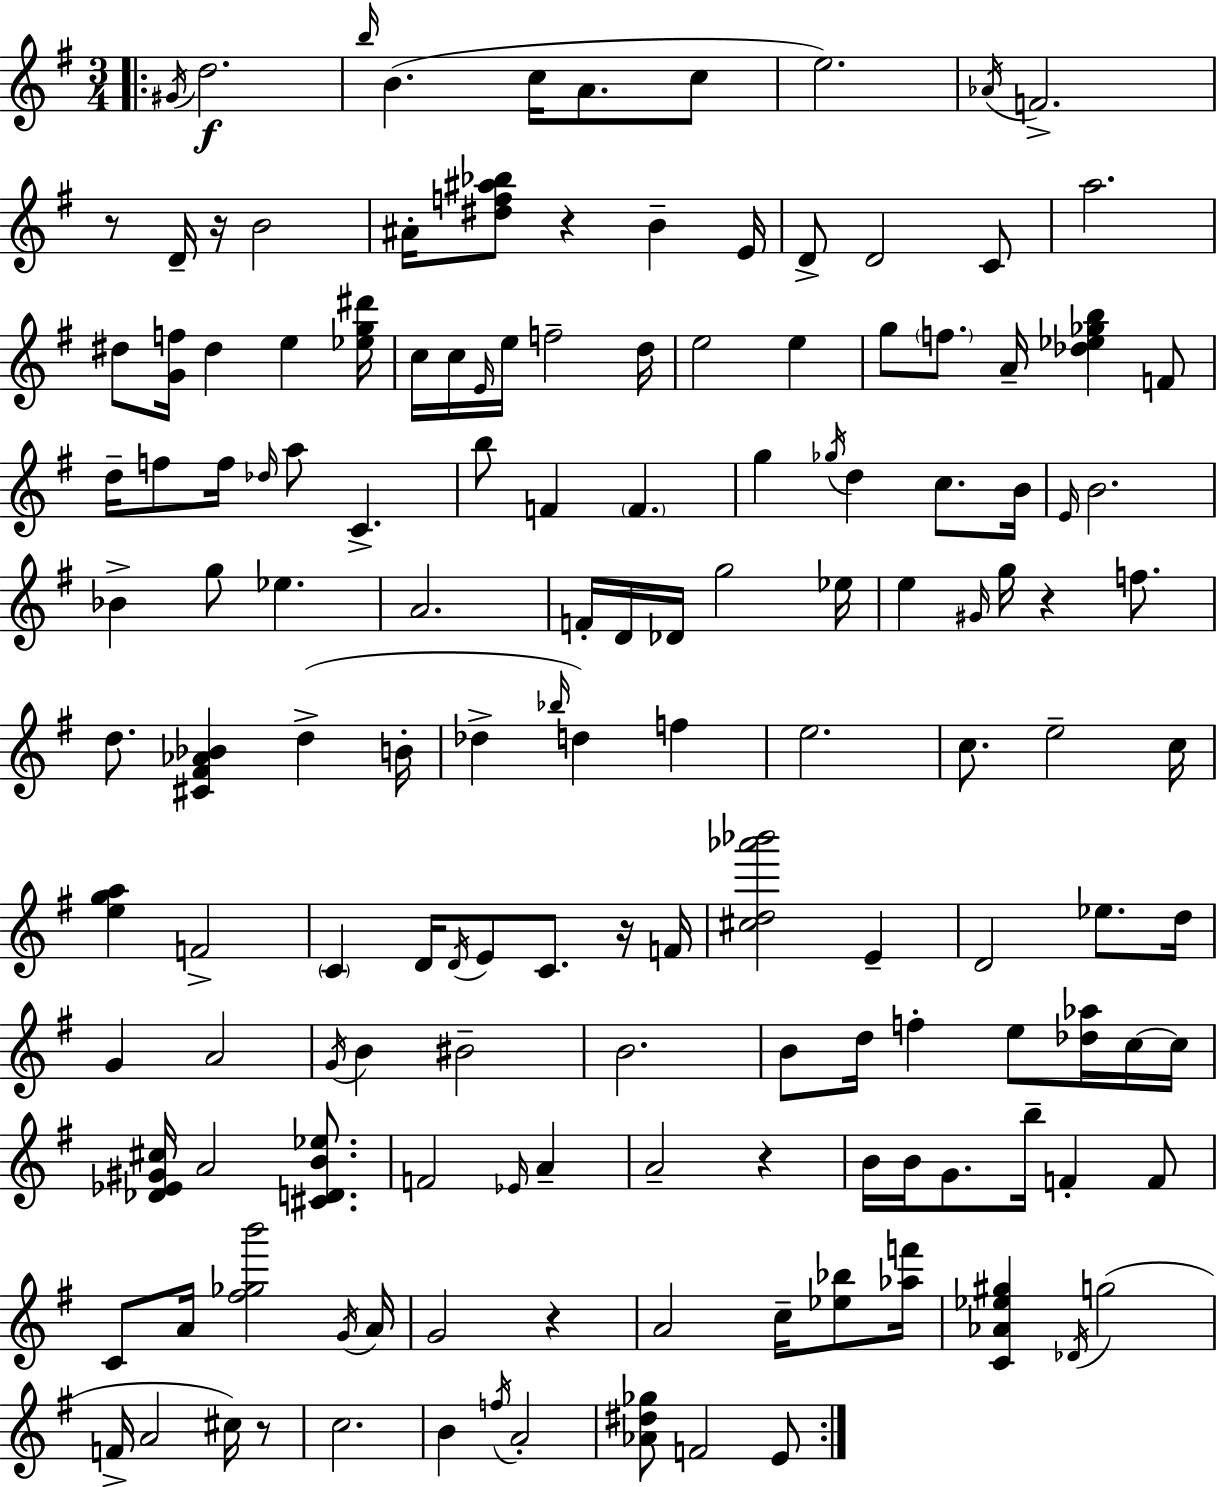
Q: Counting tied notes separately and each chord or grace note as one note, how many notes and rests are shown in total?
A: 149